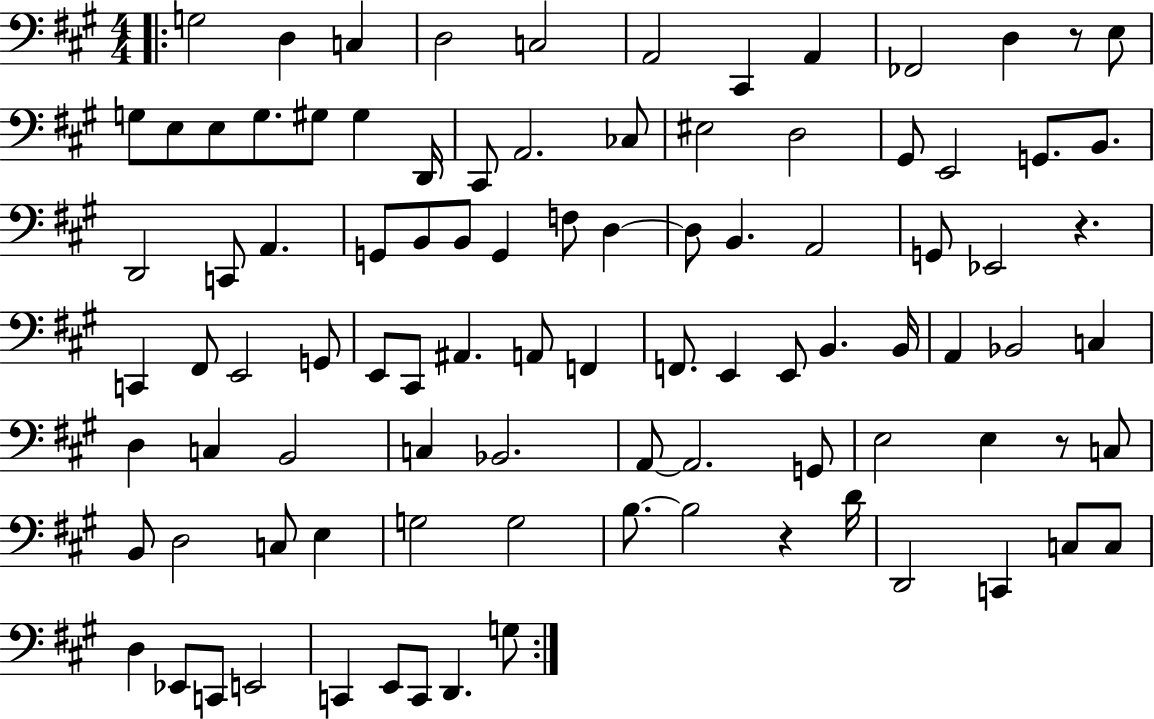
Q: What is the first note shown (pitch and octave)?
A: G3